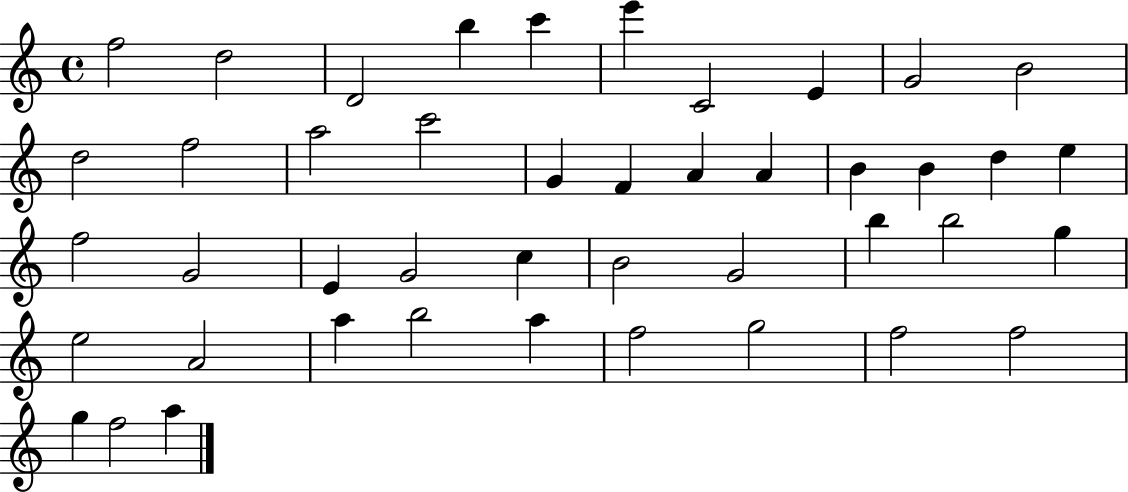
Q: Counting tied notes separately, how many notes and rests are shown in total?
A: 44